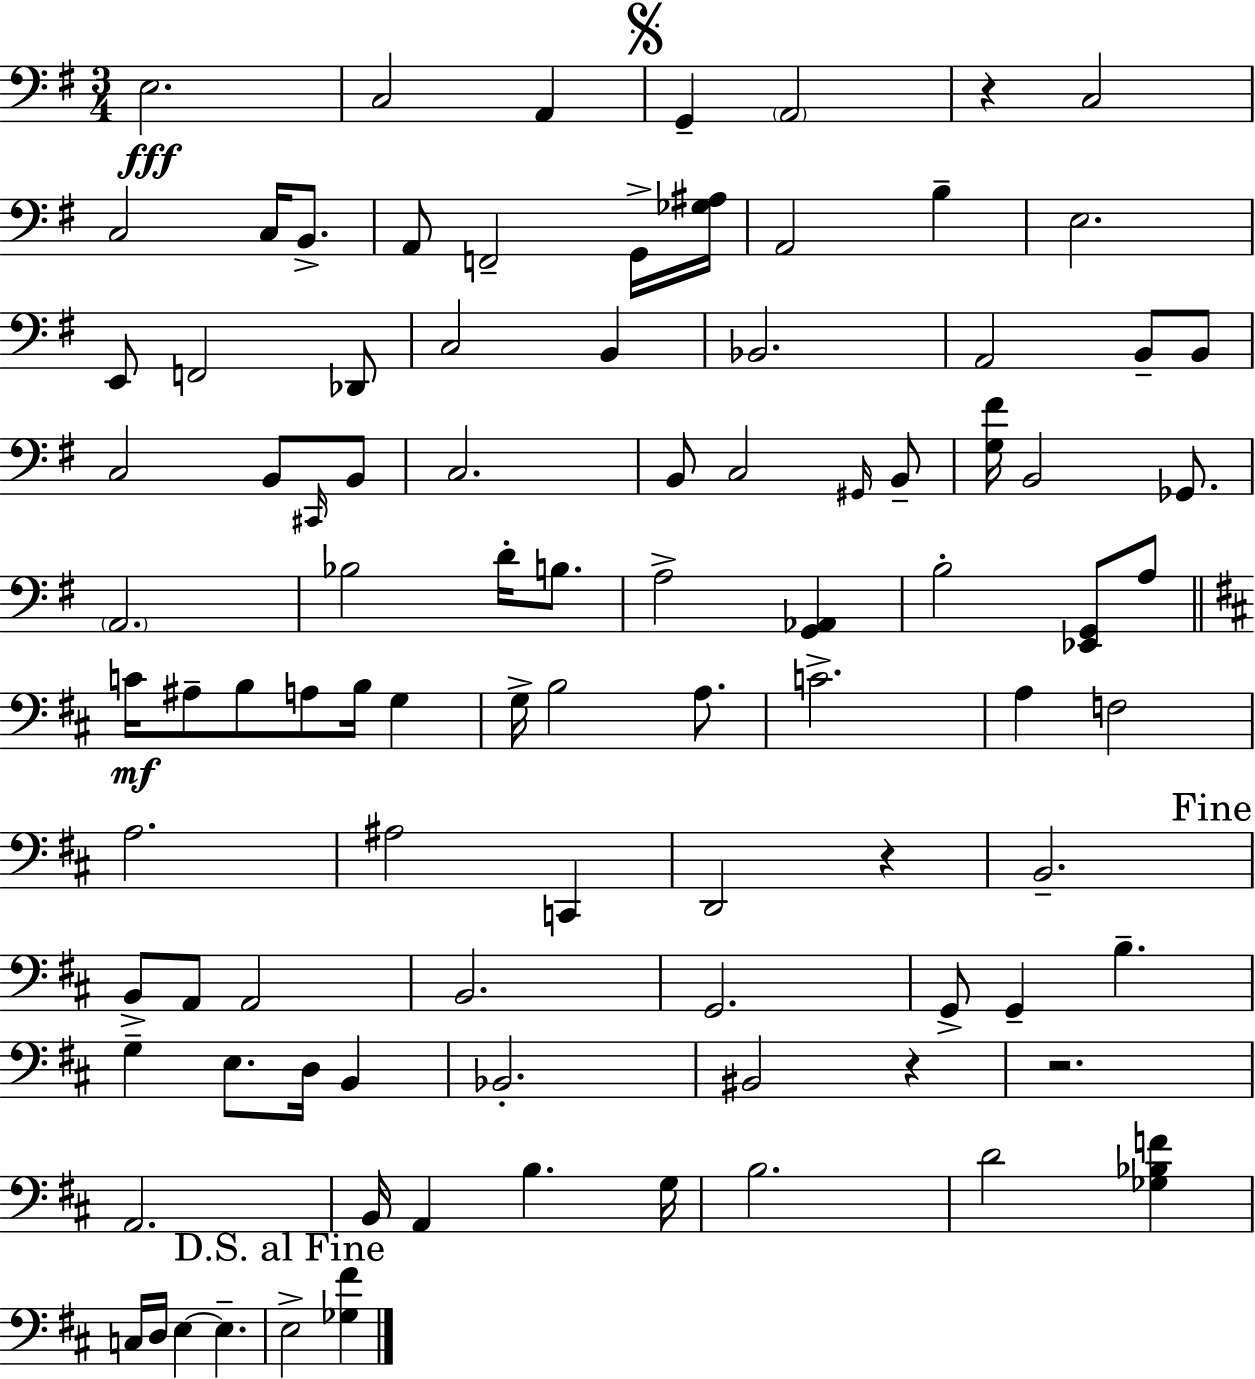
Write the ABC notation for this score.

X:1
T:
M:3/4
L:1/8
K:Em clef=bass
!fff!E,6 | C,4 A,,2 !segno!| !tenuto!G,,2 A,,4 | z2 C,4 |
C,4 C,/2 !accent!B,,3/2 | A,, !tenuto!=F,,4 !accent!G,,/2 [_G,^A,]/2 | A,,4 !tenuto!B,2 | E,6 |
E,, =F,,4 _D,, | C,4 B,,2 | _B,,6 | A,,4 !tenuto!B,, B,, |
C,4 B,, {^C,,/2} B,, | C,6 | B,, C,4 {^G,,/2} !tenuto!B,, | [G,F]/2 B,,4 _G,,3/2 |
A,,6 | _B,4 .D/2 =B,3/2 | !accent!A,4 [G,,_A,,]2 | .B,4 [_E,,G,,] A, ||
K:D clef=bass
!mf!=C/2 !tenuto!^A, B, =A, B,/2 G,2 | !accent!G,/2 B,4 A,3/2 | !accent!=C6 | A,2 =F,4 |
A,6 | ^A,4 =C,,2 | D,,4 z2 | !tenuto!B,,6 "^Fine"|
!accent!B,, A,, A,,4 | B,,6 | G,,6 | !accent!G,, !tenuto!G,,2 !tenuto!B,3 |
!tenuto!G,2 E,3/2 D,/2 B,,2 | ._B,,6 | ^B,,4 z2 | z6 |
A,,6 | B,,/2 A,,2 B,3 G,/2 | B,6 | D4 [_G,_B,=F]2 |
=C,/2 D,/2 E,2- !tenuto!E,3 | !accent!E,4 [_G,F]2 "^D.S. al Fine"|]